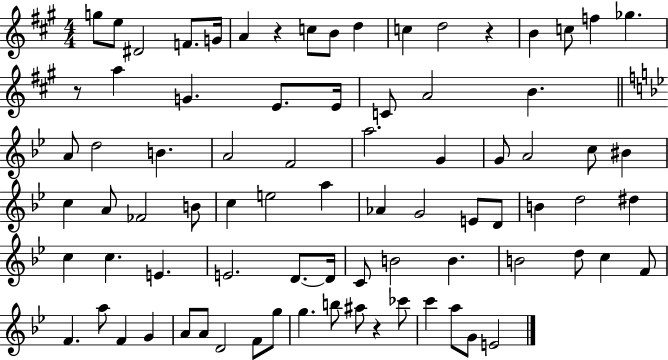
G5/e E5/e D#4/h F4/e. G4/s A4/q R/q C5/e B4/e D5/q C5/q D5/h R/q B4/q C5/e F5/q Gb5/q. R/e A5/q G4/q. E4/e. E4/s C4/e A4/h B4/q. A4/e D5/h B4/q. A4/h F4/h A5/h. G4/q G4/e A4/h C5/e B#4/q C5/q A4/e Fb4/h B4/e C5/q E5/h A5/q Ab4/q G4/h E4/e D4/e B4/q D5/h D#5/q C5/q C5/q. E4/q. E4/h. D4/e. D4/s C4/e B4/h B4/q. B4/h D5/e C5/q F4/e F4/q. A5/e F4/q G4/q A4/e A4/e D4/h F4/e G5/e G5/q. B5/e A#5/e R/q Cb6/e C6/q A5/e G4/e E4/h